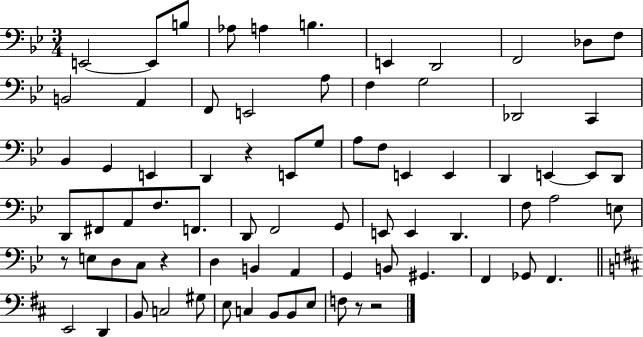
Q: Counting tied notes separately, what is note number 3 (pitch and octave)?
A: B3